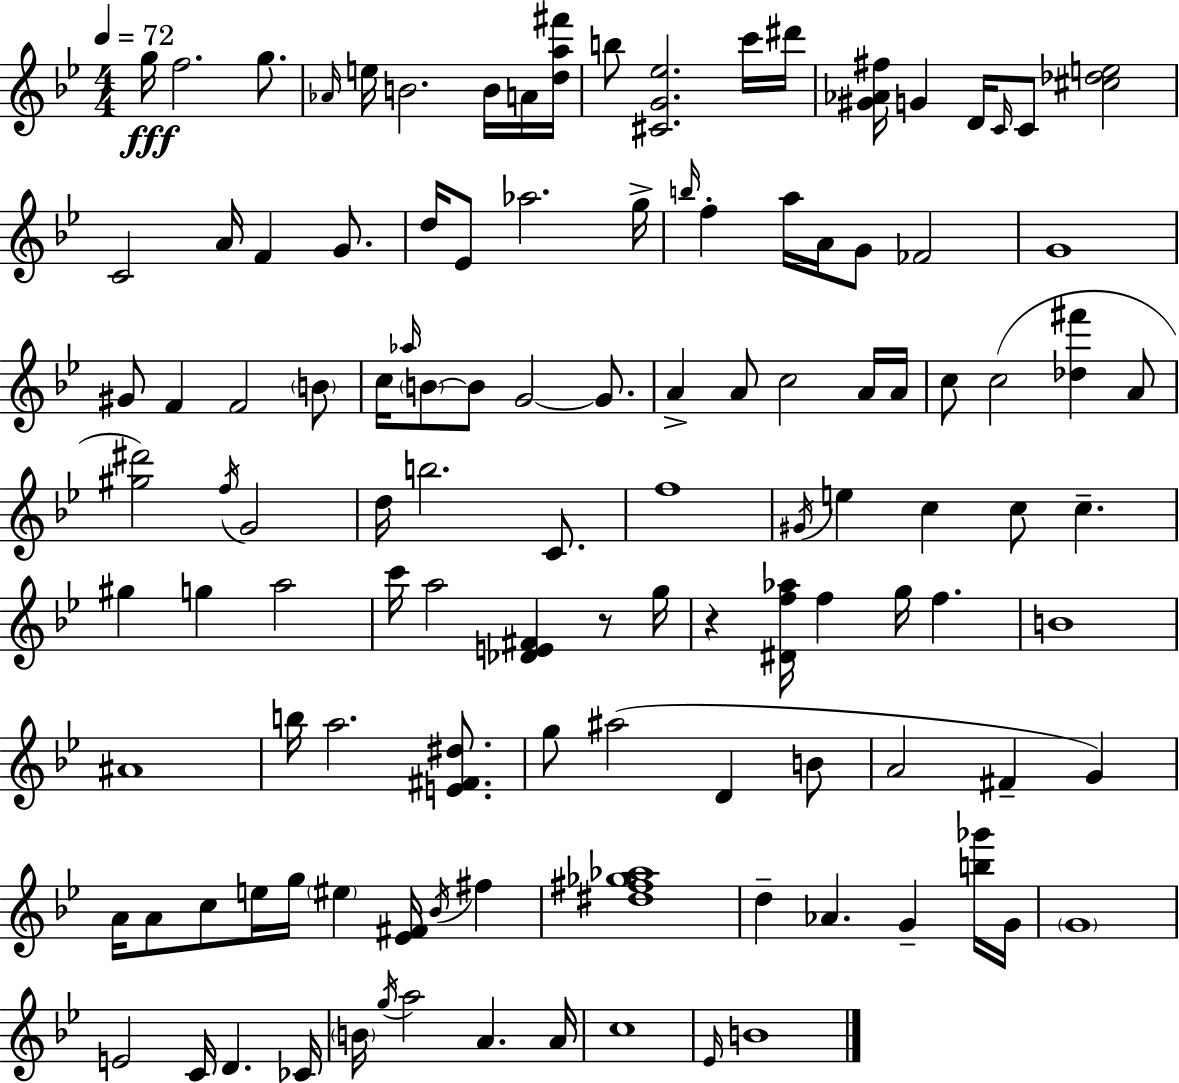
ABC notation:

X:1
T:
M:4/4
L:1/8
Q:1/4=72
K:Bb
!fff!g/2 f6 g3/2 | {_A/2} =e/2 =B6 =B/2 =A/2 [d=a^f']/2 | =b [^CGe]6 =c'/2 ^d'/2 | [^G_A^f]/2 =G2 D/2 {C/2} C [^c_d=e]4 |
C4 A/2 F2 G3/2 | d/2 E _a6 !accent!g/2 | {=b/2} .f2 a/2 A/2 G _F4 | G8 |
^G F2 F4 =B | c/2 {_a/2} =B- =B G4- G3/2 | !accent!A2 A c4 A/2 A/2 | c (c4 [_d^f']2 A |
[^g^d']4) {/f/2} =G4 | d/2 =b6 C3/2 | f8 | {/^G/2} =e2 c2 c !tenuto!c3 |
^g2 =g2 a4 | c'/2 a4 [_D=E^F]2 z g/2 | z2 [^Df_a]/2 f2 g/2 f3 | =B8 |
^A8 | =b/2 a6 [=E^F^d]3/2 | g (^a4 D2 =B | A4 !tenuto!^F2 G2) |
A/2 A c =e/2 g/2 ^e2 [_E^F]/2 {/B/2} ^f2 | [^d^f_g_a]8 | !tenuto!d2 _A3 !tenuto!G2 [=b_g']/2 =G/2 | G8 |
=E4 C/2 D3 _C/2 | =B/2 {/g/2} a4 A3 A/2 | c8 | {E/2} =B8 |]